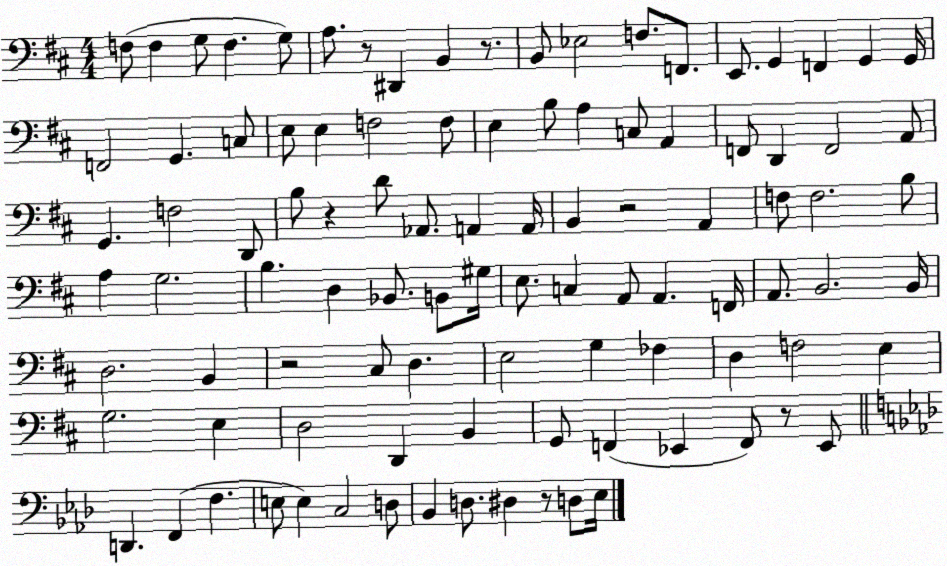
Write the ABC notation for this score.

X:1
T:
M:4/4
L:1/8
K:D clef=bass
(=F, =F,2 G, =F,3 G,) | A,3/2 z ^D,,2 B,,2 z3/2 | B,, _E,4 =F,3/2 =F,,3/2 | E,,3/2 G,,2 =F,,2 G,,2 G,,/2 |
=F,,4 G,,3 =C, | E, E,2 =F,4 =F, | E,2 B, A,2 =C, A,,2 | =F,, D,,2 =F,,4 A,, |
G,,3 =F,4 D,, | B, z2 D _A,,3/2 =A,,2 =A,,/2 | B,,2 z4 A,,2 | =F, =F,6 B, |
A,2 G,6 | B,3 D,2 _B,,3/2 =B,, ^G,/2 | E,3/2 =C,2 A,, A,,3 =F,,/2 | A,,3/2 B,,6 B,,/2 |
D,6 B,,2 | z4 C, D,3 | E,4 G,2 _F,2 | D,2 =F,4 E,2 |
G,6 E,2 | D,4 D,,2 B,,2 | G,, (=F,,2 _E,,2 =F,,) z _E,, ||
K:Ab clef=bass
=D,,3 (F,,2 F,3 | =E, =E,2) C,4 =D, | B,,2 =D,3/2 ^D,2 z =D, E,/2 |]